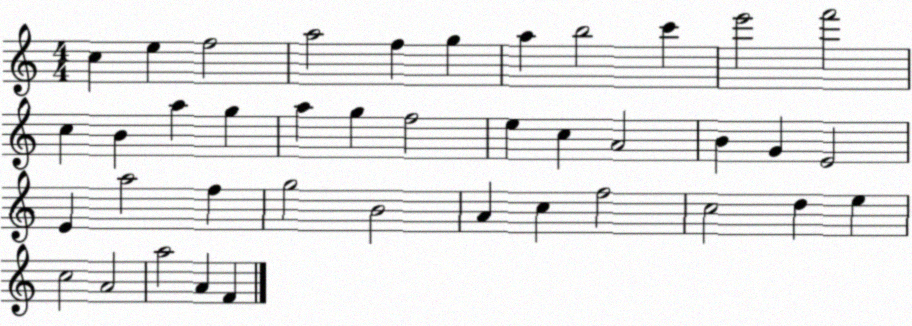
X:1
T:
M:4/4
L:1/8
K:C
c2 e2 f4 | a4 f2 g2 | a2 b4 c'2 | e'4 f'4 |
c2 B2 a2 g2 | a2 g2 f4 | e2 c2 A4 | B2 G2 E4 |
E2 a4 f2 | g4 B4 | A2 c2 f4 | c4 d2 e2 |
c4 A4 | a4 A2 F2 |]